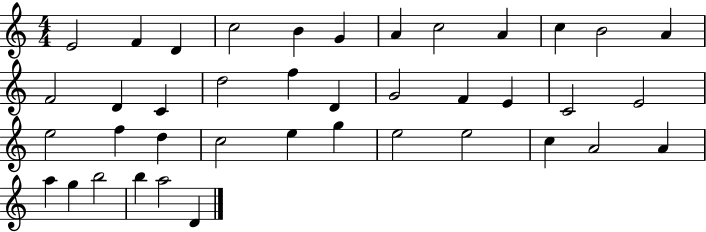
{
  \clef treble
  \numericTimeSignature
  \time 4/4
  \key c \major
  e'2 f'4 d'4 | c''2 b'4 g'4 | a'4 c''2 a'4 | c''4 b'2 a'4 | \break f'2 d'4 c'4 | d''2 f''4 d'4 | g'2 f'4 e'4 | c'2 e'2 | \break e''2 f''4 d''4 | c''2 e''4 g''4 | e''2 e''2 | c''4 a'2 a'4 | \break a''4 g''4 b''2 | b''4 a''2 d'4 | \bar "|."
}